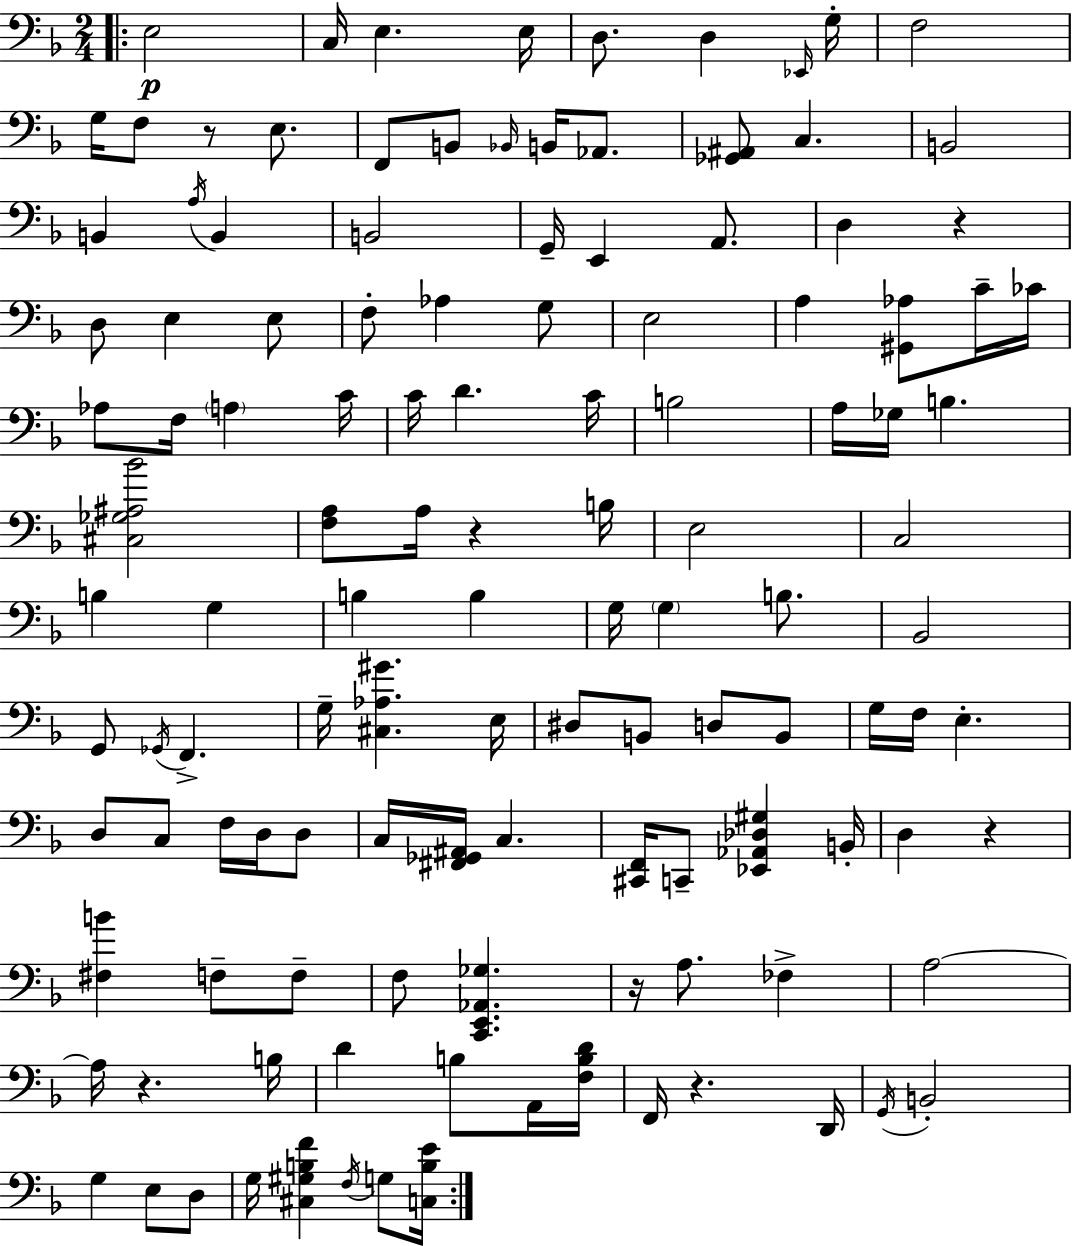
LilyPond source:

{
  \clef bass
  \numericTimeSignature
  \time 2/4
  \key d \minor
  \repeat volta 2 { \bar ".|:" e2\p | c16 e4. e16 | d8. d4 \grace { ees,16 } g16-. | f2 | \break g16 f8 r8 e8. | f,8 b,8 \grace { bes,16 } b,16 aes,8. | <ges, ais,>8 c4. | b,2 | \break b,4 \acciaccatura { a16 } b,4 | b,2 | g,16-- e,4 a,8. | d4 r4 | \break d8 e4 e8 | f8-. aes4 g8 | e2 | a4 <gis, aes>8 c'16-- ces'16 | \break aes8 f16 \parenthesize a4 c'16 | c'16 d'4. c'16 | b2 | a16 ges16 b4. | \break <cis ges ais bes'>2 | <f a>8 a16 r4 b16 | e2 | c2 | \break b4 g4 | b4 b4 | g16 \parenthesize g4 b8. | bes,2 | \break g,8 \acciaccatura { ges,16 } f,4.-> | g16-- <cis aes gis'>4. e16 | dis8 b,8 d8 b,8 | g16 f16 e4.-. | \break d8 c8 f16 d16 d8 | c16 <fis, ges, ais,>16 c4. | <cis, f,>16 c,8-- <ees, aes, des gis>4 b,16-. | d4 r4 | \break <fis b'>4 f8-- f8-- | f8 <c, e, aes, ges>4. | r16 a8. fes4-> | a2~ | \break a16 r4. b16 | d'4 b8 a,16 <f b d'>16 | f,16 r4. d,16 | \acciaccatura { g,16 } b,2-. | \break g4 e8 d8 | g16 <cis gis b f'>4 \acciaccatura { f16 } g8 <c b e'>16 | }
}